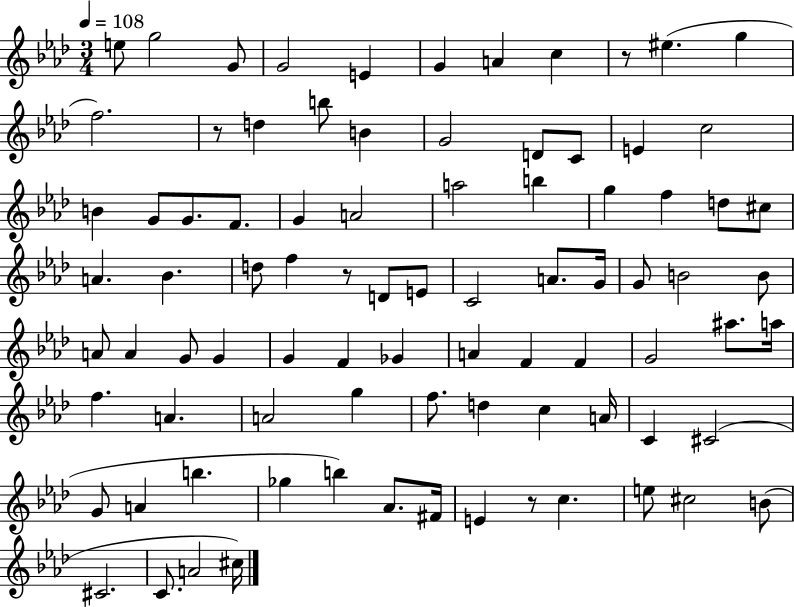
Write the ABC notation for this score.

X:1
T:
M:3/4
L:1/8
Q:1/4=108
K:Ab
=e g4 G | G4 =E2 | G2 =A2 c2 | z (^e3 g2 |
f6) | z =d2 =b =B2 | G4 =D C | =E2 c4 |
=B2 G G3/2 F3/2 | G2 =A4 | =a4 =b2 | g2 f2 =d ^c |
=A3 B3 | =d f2 z =D =E | C4 =A3/2 G/2 | G =B4 =B |
=A =A2 G G2 | G2 F2 _G2 | =A2 F2 F2 | G4 ^a3/2 =a/2 |
f3 =A3 | =A4 g2 | f3/2 =d2 c2 =A/2 | C2 (^C4 |
G =A2 =b3 | _g2 =b2) A3/2 ^F/2 | =E2 z c3 | =e ^c4 (=B |
^C6 | C3/2 =A4 ^c/2) |]